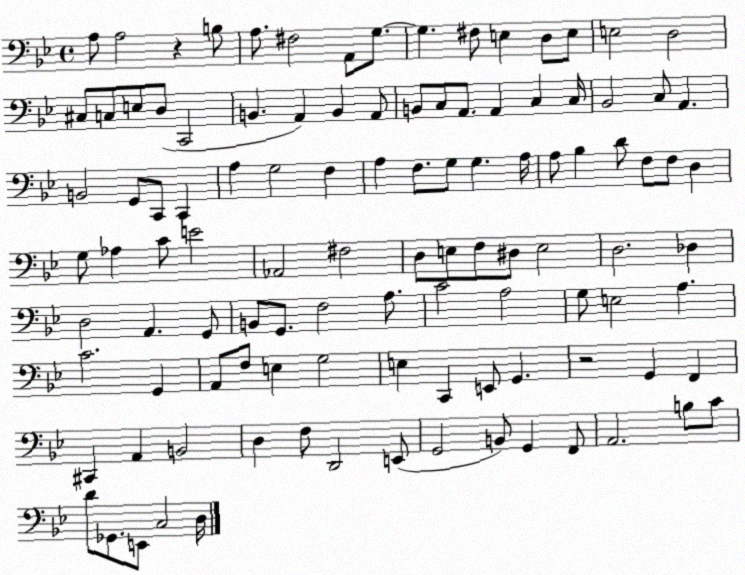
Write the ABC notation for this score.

X:1
T:
M:C
L:1/8
K:Bb clef=bass
A, A,4 z2 =B, | A,3/2 ^F,4 A,, G,3/2- | G,3 ^F, =E,2 D, =E, | =E,4 D,4 |
^C, =C, =E, (D, =C,,4 | =B,,3 A,,2) =B,,2 A,, | =B,, C, A,,3/2 A,,2 C,2 C,/2 | B,,4 C, A,,3 |
=B,,4 G,, C,, C,,2 | A,2 G,4 F,2 | A,2 F,3/2 G, G,3 A,/2 | A, B,2 D F, F, D,2 |
G, _A,2 C =E4 | _A,,4 ^F,4 | D, =E, F, ^D, =E,4 | D,6 _D,2 |
D,4 A,,3 G,, | =B,, G,,3/2 F,4 A,3/2 | C4 A,4 | G, =E,4 A,3 |
C6 G,,2 | A,, F, =E,2 G,4 | =E,2 C,,2 =E,, G,,3 | z4 G,,2 F,,2 |
^C,,2 A,,2 =B,,4 | D,2 F, D,,4 (=E,, | G,,4 =B,,) G,,2 F,, | A,,6 =B, C |
D _G,,3/2 =E,, C,4 D,/2 |]